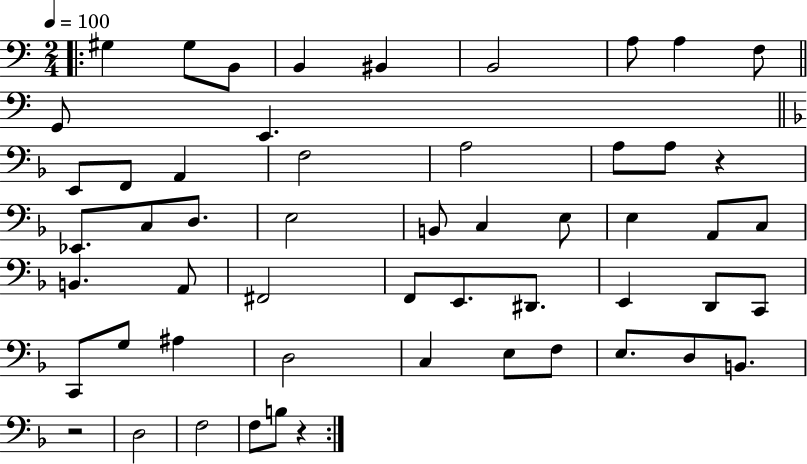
G#3/q G#3/e B2/e B2/q B#2/q B2/h A3/e A3/q F3/e G2/e E2/q. E2/e F2/e A2/q F3/h A3/h A3/e A3/e R/q Eb2/e. C3/e D3/e. E3/h B2/e C3/q E3/e E3/q A2/e C3/e B2/q. A2/e F#2/h F2/e E2/e. D#2/e. E2/q D2/e C2/e C2/e G3/e A#3/q D3/h C3/q E3/e F3/e E3/e. D3/e B2/e. R/h D3/h F3/h F3/e B3/e R/q